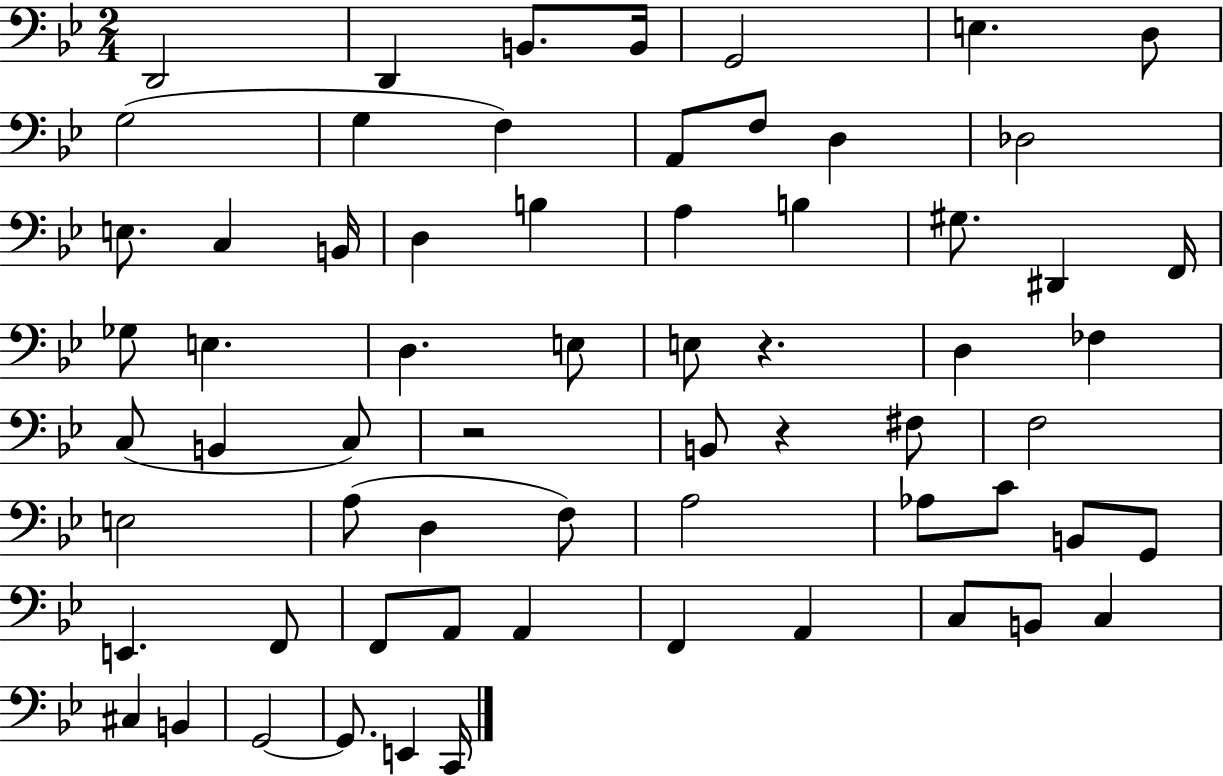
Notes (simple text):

D2/h D2/q B2/e. B2/s G2/h E3/q. D3/e G3/h G3/q F3/q A2/e F3/e D3/q Db3/h E3/e. C3/q B2/s D3/q B3/q A3/q B3/q G#3/e. D#2/q F2/s Gb3/e E3/q. D3/q. E3/e E3/e R/q. D3/q Fb3/q C3/e B2/q C3/e R/h B2/e R/q F#3/e F3/h E3/h A3/e D3/q F3/e A3/h Ab3/e C4/e B2/e G2/e E2/q. F2/e F2/e A2/e A2/q F2/q A2/q C3/e B2/e C3/q C#3/q B2/q G2/h G2/e. E2/q C2/s